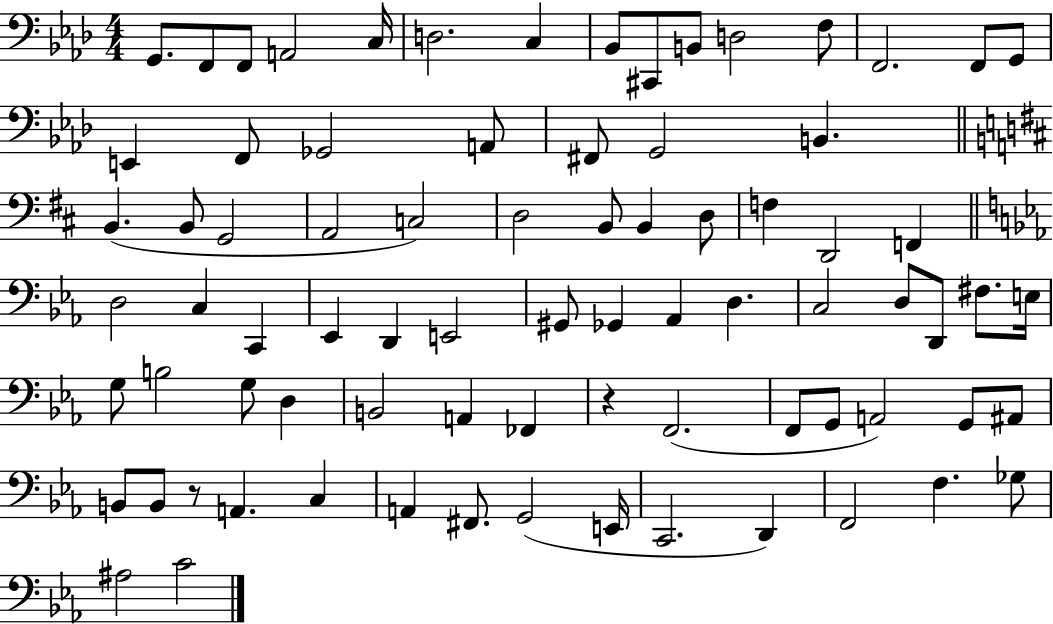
X:1
T:
M:4/4
L:1/8
K:Ab clef=bass
G,,3/2 F,, F,, =A,,4 C,/2 | =D,6 C,2 | B,, ^C,, =B,, =D,4 F, | F,,6 F,, G,, |
=E,,2 F,, _G,,4 =A,, | ^F,, G,,4 =B,,3 ||
K:Bm clef=bass
(B,,3 B,, G,,4 | A,,4 =C,4) | D,4 B,, B,,2 D, | =F,2 D,,4 =F,,2 ||
K:Eb clef=bass
D,4 C,2 C,,2 | E,,2 D,,2 =E,,4 | ^G,, _G,,2 A,,2 D,3 | C,4 D, D,, ^F,3/2 =E,/2 |
G, =B,4 G, D,2 | =B,,4 =A,,2 _F,,2 | z2 (F,,6 | F,, G,, =A,,4) G,, ^A,, |
=B,, =B,, z =A,,3 C,2 | =A,,2 ^F,,3/2 (G,,4 =E,,/2 | C,,6 D,,2) | F,,4 F,3 _G, |
^A,4 C4 |]